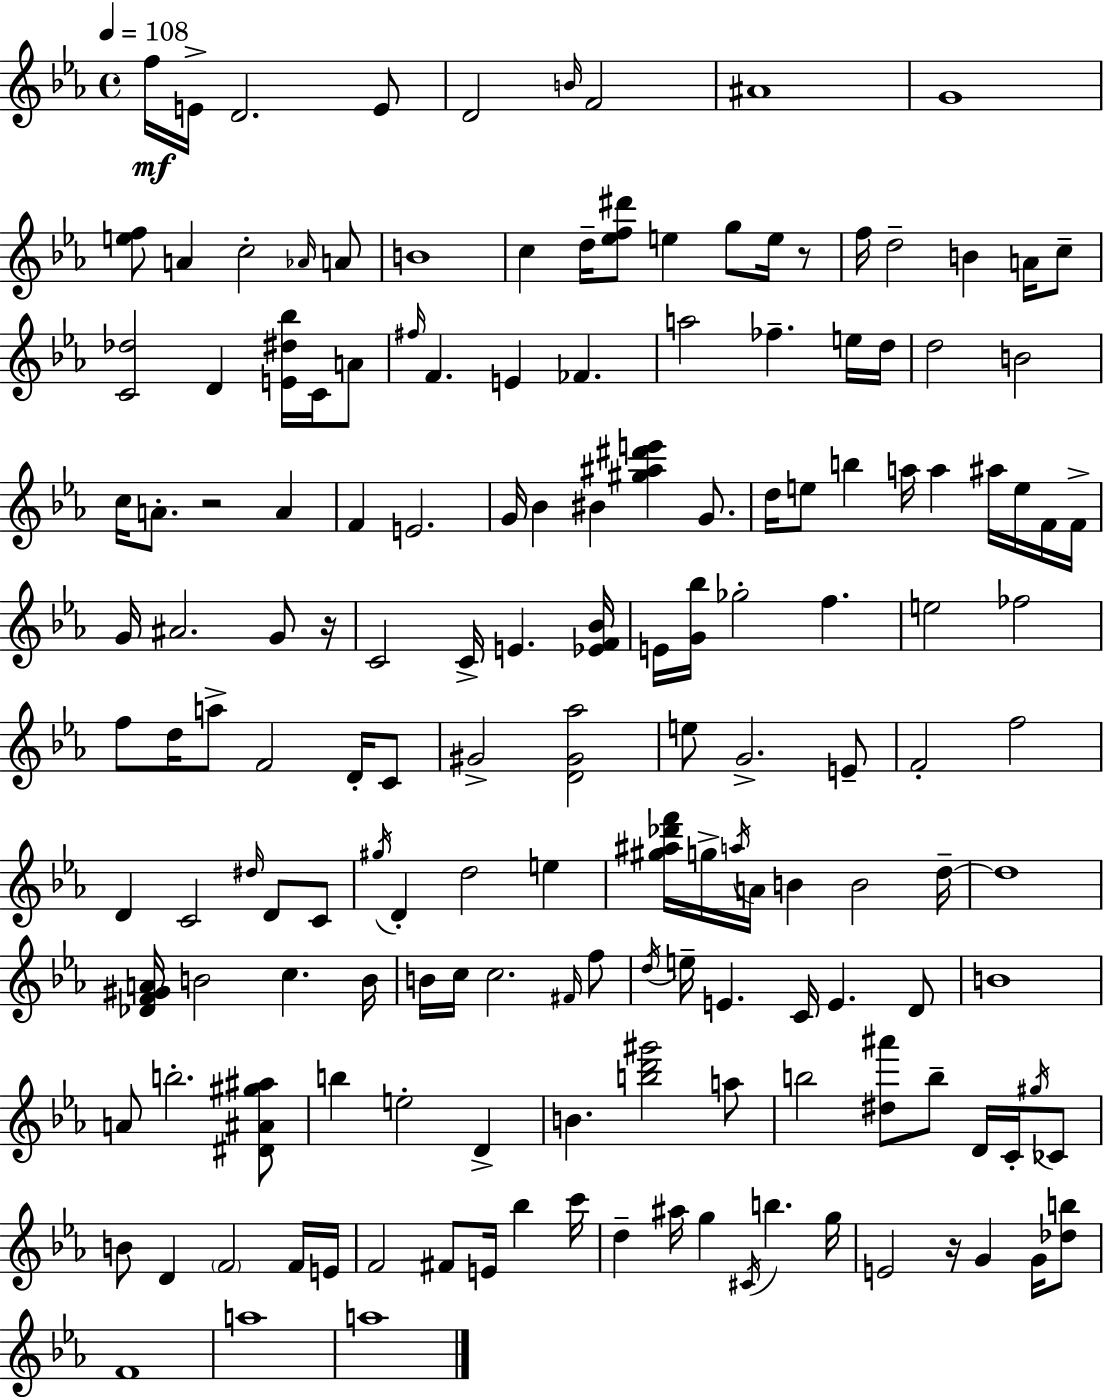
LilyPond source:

{
  \clef treble
  \time 4/4
  \defaultTimeSignature
  \key c \minor
  \tempo 4 = 108
  f''16\mf e'16-> d'2. e'8 | d'2 \grace { b'16 } f'2 | ais'1 | g'1 | \break <e'' f''>8 a'4 c''2-. \grace { aes'16 } a'8 | b'1 | c''4 d''16-- <ees'' f'' dis'''>8 e''4 g''8 e''16 r8 | f''16 d''2-- b'4 a'16 c''8-- | \break <c' des''>2 d'4 <e' dis'' bes''>16 c'16 a'8 | \grace { fis''16 } f'4. e'4 fes'4. | a''2 fes''4.-- e''16 d''16 | d''2 b'2 | \break c''16 a'8.-. r2 a'4 | f'4 e'2. | g'16 bes'4 bis'4 <gis'' ais'' dis''' e'''>4 g'8. | d''16 e''8 b''4 a''16 a''4 ais''16 e''16 f'16 f'16-> | \break g'16 ais'2. g'8 r16 | c'2 c'16-> e'4. <ees' f' bes'>16 | e'16 <g' bes''>16 ges''2-. f''4. | e''2 fes''2 | \break f''8 d''16 a''8-> f'2 d'16-. c'8 | gis'2-> <d' gis' aes''>2 | e''8 g'2.-> e'8-- | f'2-. f''2 | \break d'4 c'2 \grace { dis''16 } d'8 c'8 | \acciaccatura { gis''16 } d'4-. d''2 e''4 | <gis'' ais'' des''' f'''>16 g''16-> \acciaccatura { a''16 } a'16 b'4 b'2 d''16--~ | d''1 | \break <des' f' gis' a'>16 b'2 c''4. b'16 | b'16 c''16 c''2. \grace { fis'16 } f''8 | \acciaccatura { d''16 } e''16-- e'4. c'16 e'4. d'8 | b'1 | \break a'8 b''2.-. <dis' ais' gis'' ais''>8 | b''4 e''2-. d'4-> | b'4. <b'' d''' gis'''>2 a''8 | b''2 <dis'' ais'''>8 b''8-- d'16 c'16-. \acciaccatura { gis''16 } ces'8 | \break b'8 d'4 \parenthesize f'2 f'16 e'16 | f'2 fis'8 e'16 bes''4 c'''16 | d''4-- ais''16 g''4 \acciaccatura { cis'16 } b''4. g''16 | e'2 r16 g'4 g'16 <des'' b''>8 | \break f'1 | a''1 | a''1 | \bar "|."
}